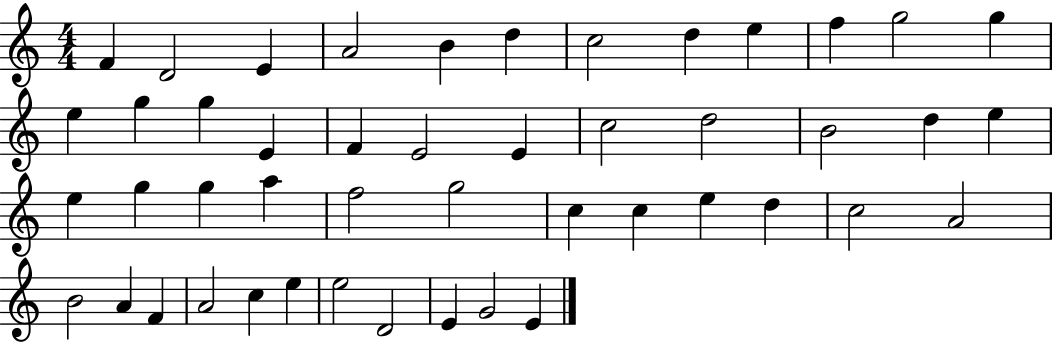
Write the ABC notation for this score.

X:1
T:
M:4/4
L:1/8
K:C
F2 D4 E2 | A4 B2 d2 | c4 d2 e2 | f2 g4 g2 |
e2 g2 g2 E2 | F2 E4 E2 | c4 d4 | B4 d2 e2 |
e2 g2 g2 a2 | f4 g4 | c2 c2 e2 d2 | c4 A4 |
B4 A2 F2 | A4 c2 e2 | e4 D4 | E2 G4 E2 |]